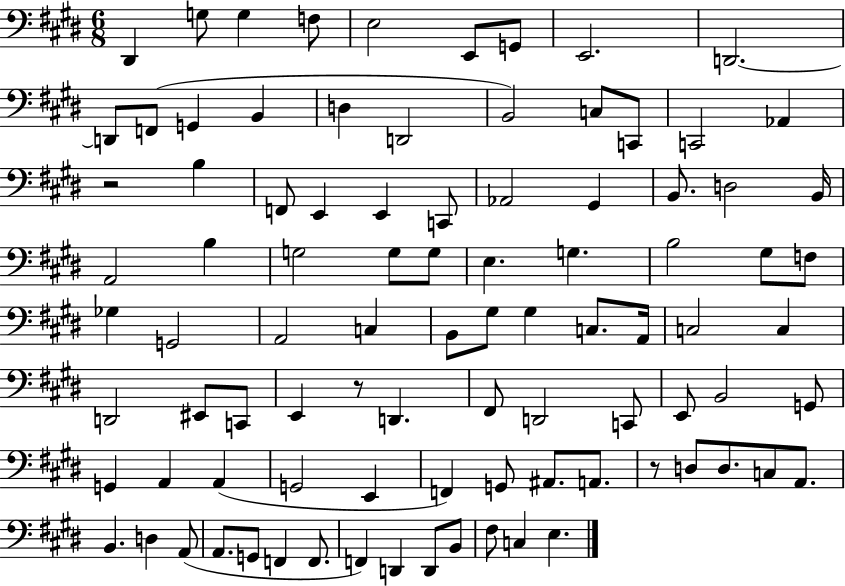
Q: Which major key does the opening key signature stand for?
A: E major